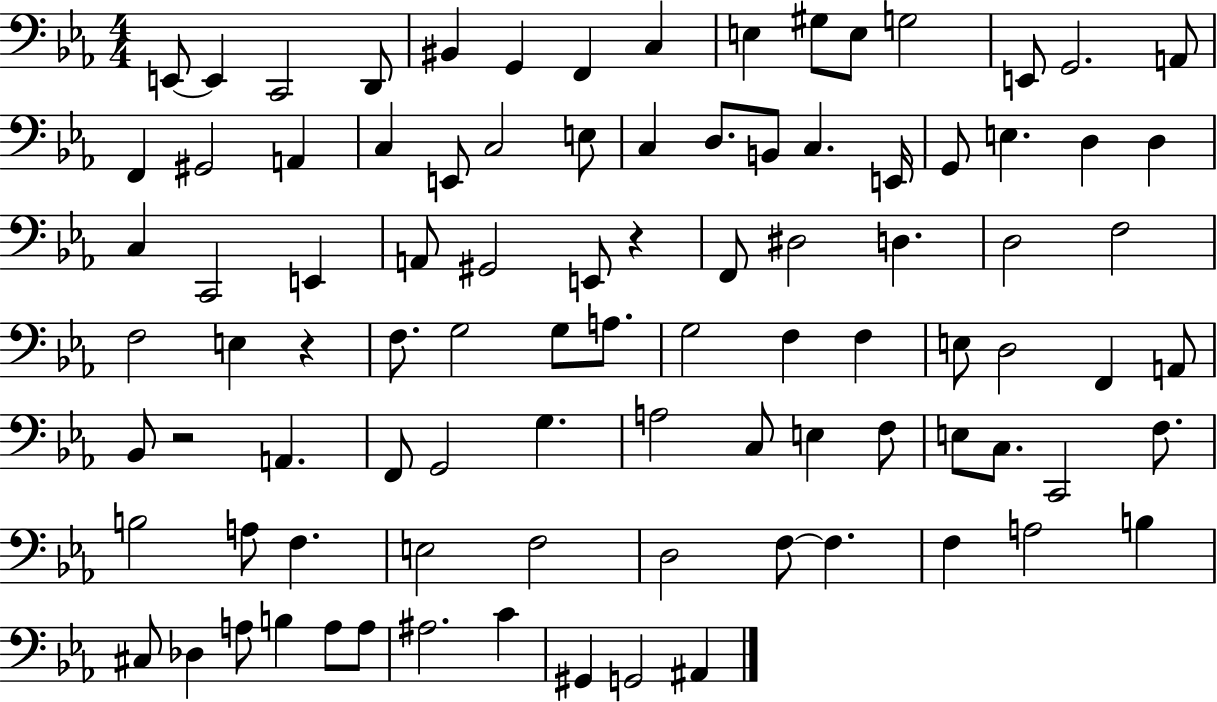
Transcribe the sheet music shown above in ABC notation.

X:1
T:
M:4/4
L:1/8
K:Eb clef=bass
=E,,- =E,,2 C,,4 D,, | ^B,,2 G,,2 F,,2 C,2 | =E,2 ^G, =E, =G,4 | =E,, G,,6 =A,, |
F,,2 ^G,,4 =A,,2 | C,2 =E,, C,4 =E, | C,2 D,3/2 =B,, C,3 =E,,/2 | G,, =E,3 D,2 D,2 |
C,2 C,,4 =E,,2 | =A,, ^G,,4 =E,, z2 | F,, ^D,4 =D,3 | D,4 F,4 |
F,4 =E,2 z2 | F,3/2 G,4 G, =A,3/2 | G,4 F,2 F,2 | =E, D,4 F,,2 =A,, |
B,, z4 =A,,3 | F,, G,,4 G,3 | =A,4 C, =E,2 F, | =E, C,3/2 C,,4 F,3/2 |
=B,4 =A, F,3 | =E,4 F,4 | D,4 F,- F,3 | F,2 =A,4 =B,2 |
^C, _D,2 =A, =B,2 =A, =A, | ^A,6 C2 | ^G,,2 =G,,4 ^A,,2 |]